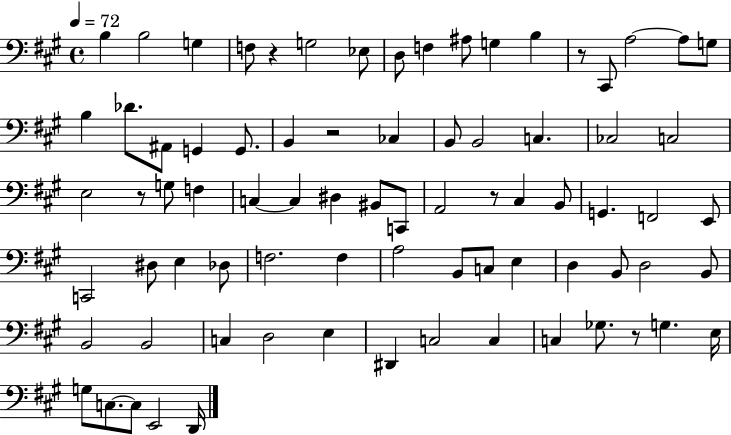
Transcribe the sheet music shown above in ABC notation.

X:1
T:
M:C
L:1/8
Q:1/4=72
K:A clef=bass
B,2 B,4 =G,2 | =F, z2 =G,4 _E, | D, =F,2 ^A, =G,2 B,2 | z C,, A,4- A, =G, |
B,2 _D3/2 ^A,, =G,,2 =G,,3/2 | B,,2 z4 _C,2 | B,, B,,4 =C,3 | _C,4 =C,4 |
E,4 z =G, =F,2 | =C,2- =C,2 ^D,2 ^B,, =C,, | A,,4 z C,2 B,, | =G,,3 =F,,4 E,, |
=C,,4 ^D, E,2 _D, | =F,6 =F,2 | A,4 B,, =C, E,2 | D,2 B,, D,4 B,, |
B,,4 B,,4 | =C,2 D,4 E,2 | ^D,,2 =C,4 =C,2 | =C,2 _G,3/2 z =G,3 E,/2 |
=G, =C,3/2- =C, E,,4 D,,/2 |]